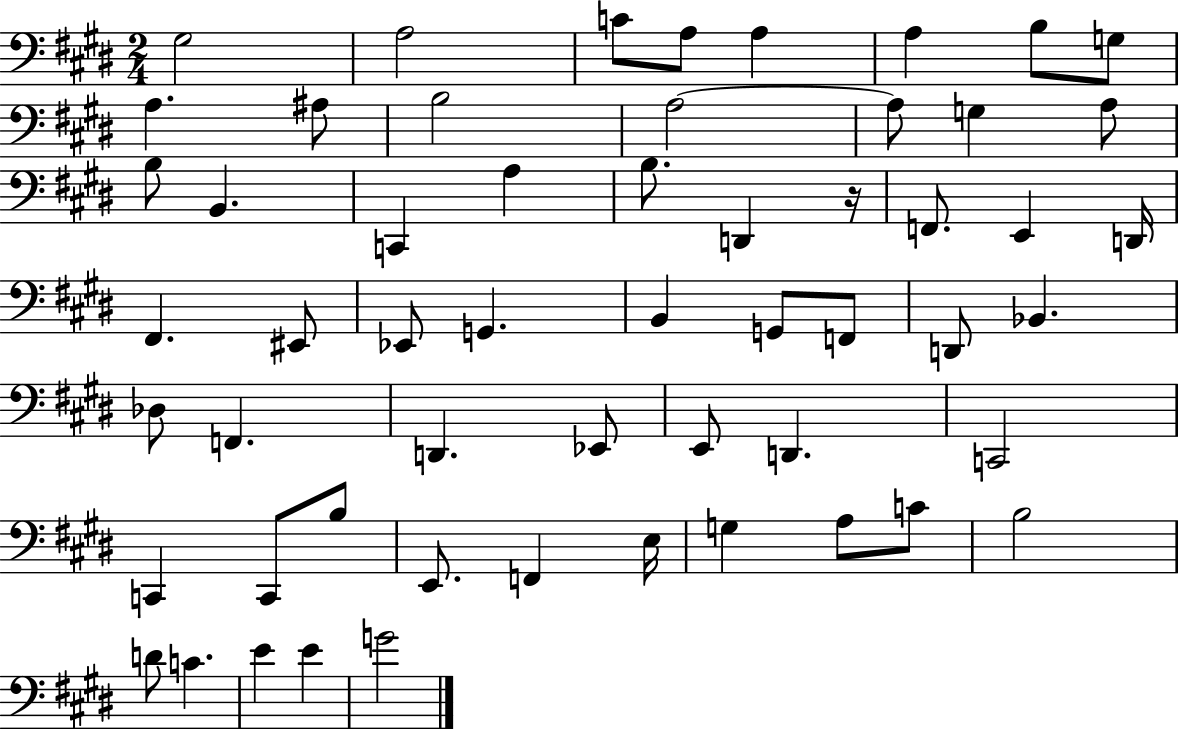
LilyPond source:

{
  \clef bass
  \numericTimeSignature
  \time 2/4
  \key e \major
  gis2 | a2 | c'8 a8 a4 | a4 b8 g8 | \break a4. ais8 | b2 | a2~ | a8 g4 a8 | \break b8 b,4. | c,4 a4 | b8. d,4 r16 | f,8. e,4 d,16 | \break fis,4. eis,8 | ees,8 g,4. | b,4 g,8 f,8 | d,8 bes,4. | \break des8 f,4. | d,4. ees,8 | e,8 d,4. | c,2 | \break c,4 c,8 b8 | e,8. f,4 e16 | g4 a8 c'8 | b2 | \break d'8 c'4. | e'4 e'4 | g'2 | \bar "|."
}